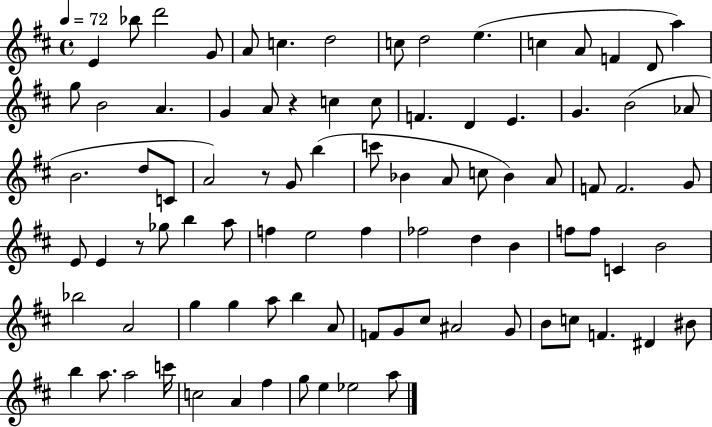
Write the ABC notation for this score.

X:1
T:
M:C
L:1/8
Q:1/4=72
K:D
E2 _b d'4 G | A =c3 d4 | =c d4 (e3 | =c2 A =F2 D a2) |
g B4 A3 | G2 A z2 =c2 =c | =F3 D2 E3 | G3 (B4 _A |
B6 d =C | A4) z G (b2 | =c' _B2 A =c _B2) A | =F =F6 G |
E E2 z _g b2 a | =f2 e4 =f2 | _f4 d2 B2 | =f =f =C2 B4 |
_b4 A4 | g2 g2 a b2 A | =F G c ^A4 G | B =c =F3 ^D2 ^B |
b2 a3/2 a4 =c'/2 | =c4 A2 f2 | g e2 _e4 a |]